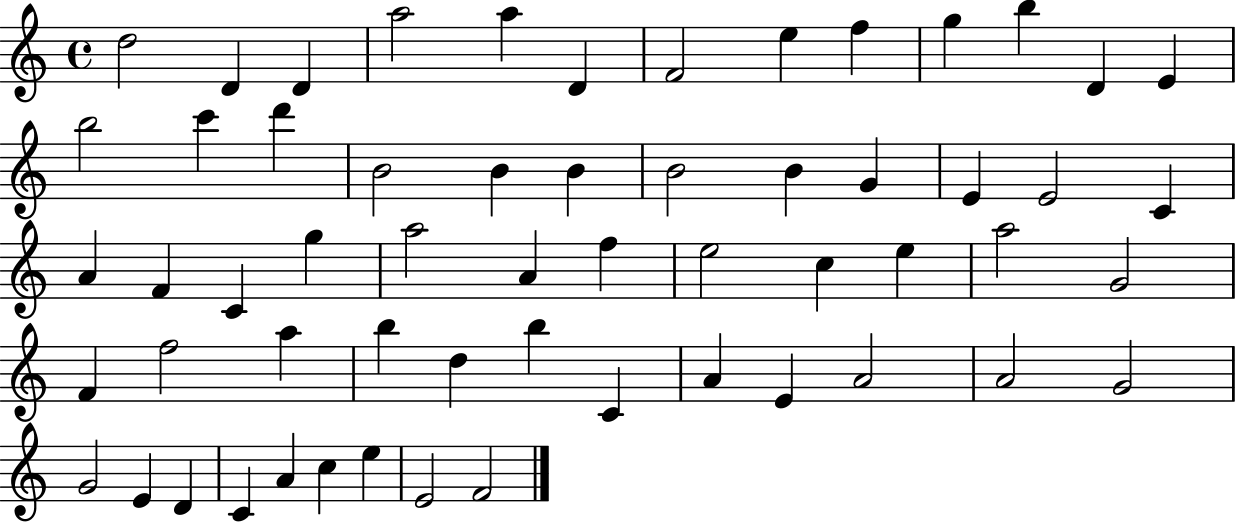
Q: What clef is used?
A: treble